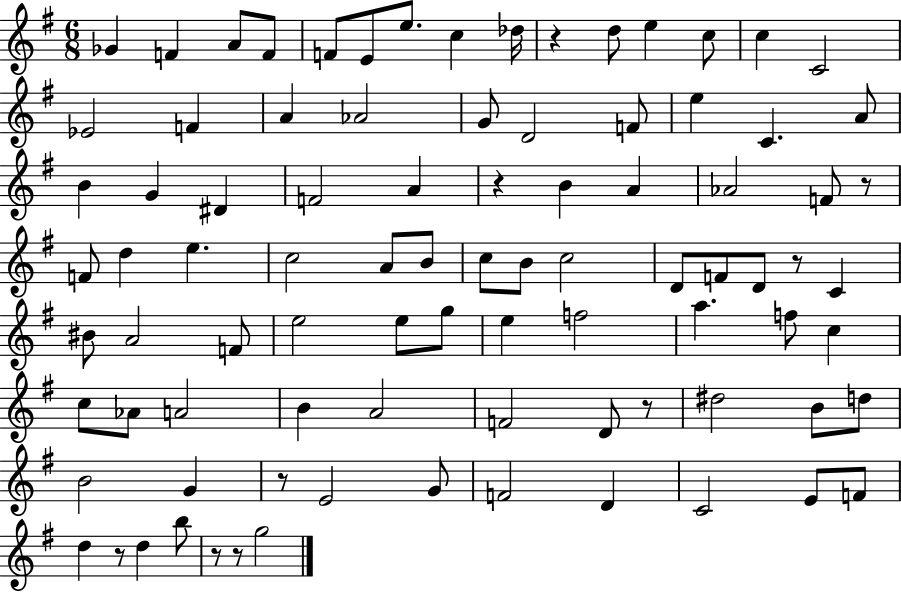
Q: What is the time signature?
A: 6/8